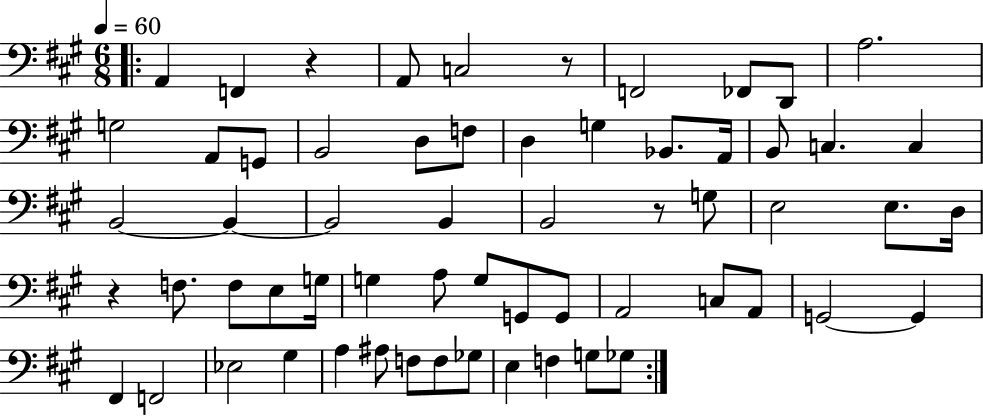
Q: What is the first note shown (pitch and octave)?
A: A2